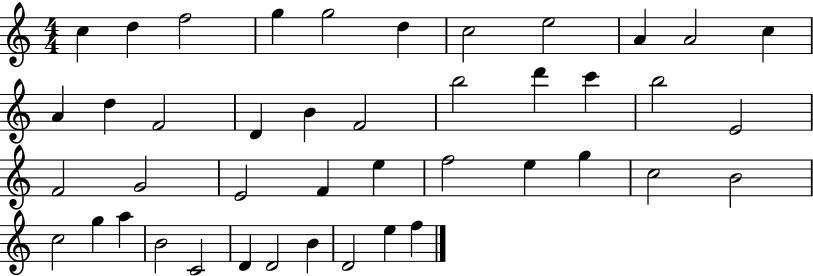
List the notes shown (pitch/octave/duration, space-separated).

C5/q D5/q F5/h G5/q G5/h D5/q C5/h E5/h A4/q A4/h C5/q A4/q D5/q F4/h D4/q B4/q F4/h B5/h D6/q C6/q B5/h E4/h F4/h G4/h E4/h F4/q E5/q F5/h E5/q G5/q C5/h B4/h C5/h G5/q A5/q B4/h C4/h D4/q D4/h B4/q D4/h E5/q F5/q